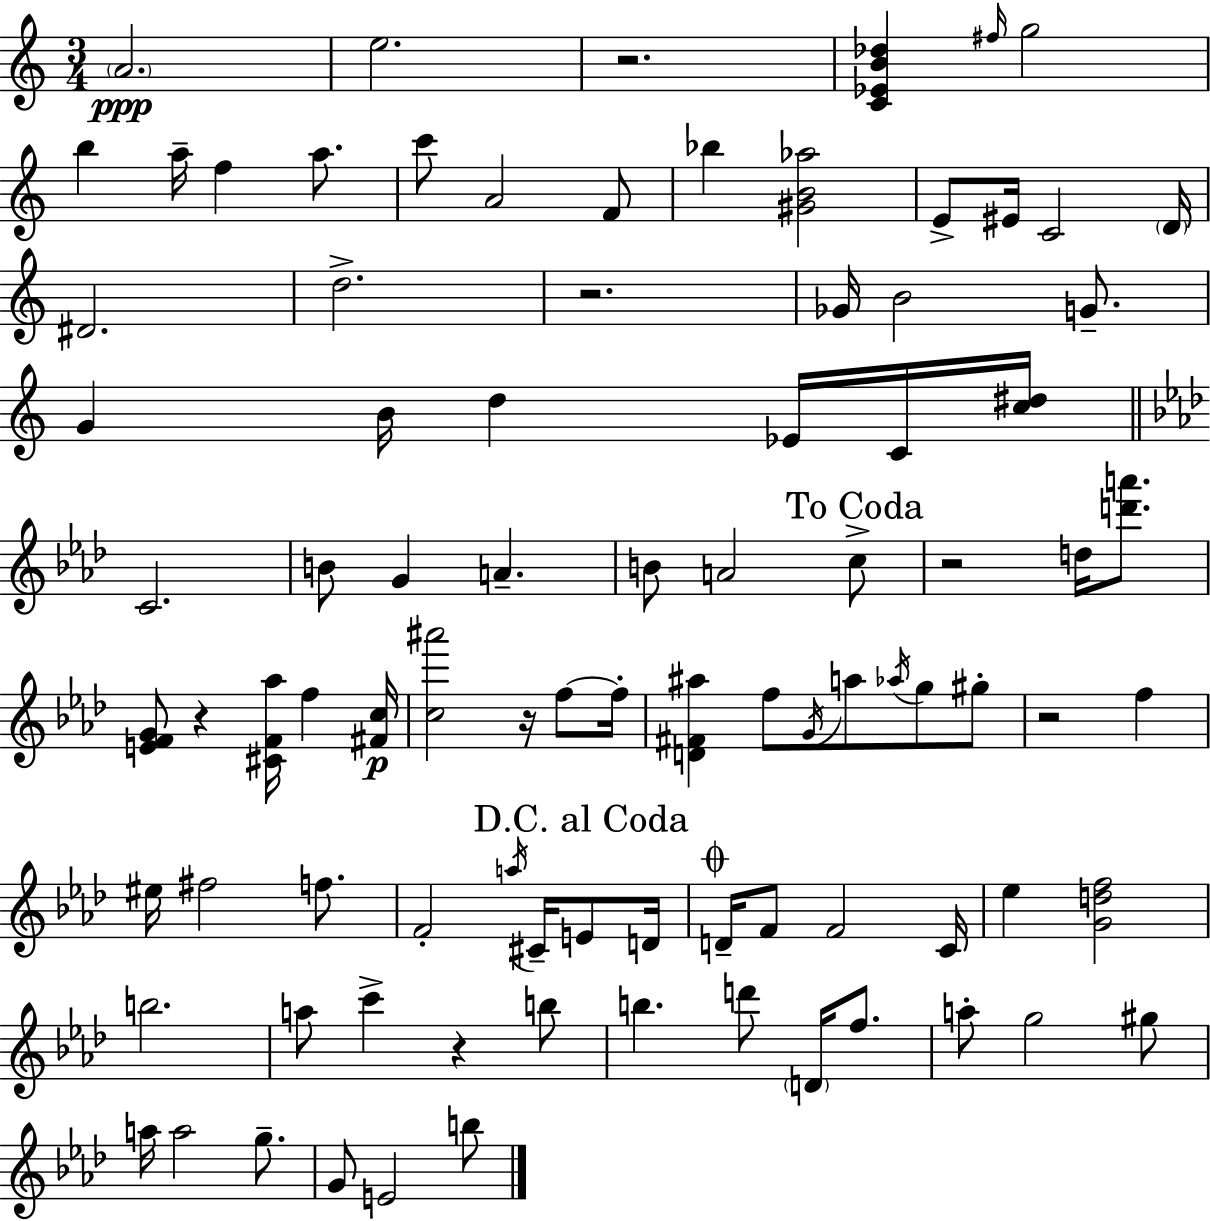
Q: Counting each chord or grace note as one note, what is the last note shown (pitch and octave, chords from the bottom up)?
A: B5